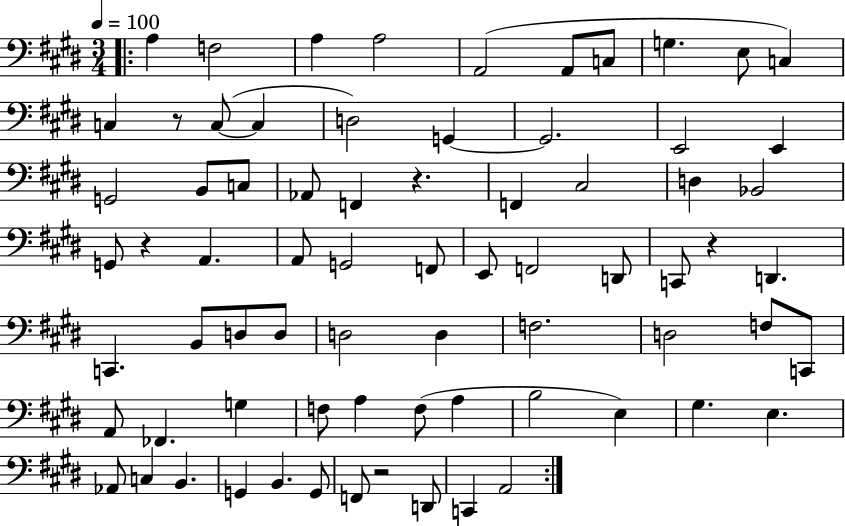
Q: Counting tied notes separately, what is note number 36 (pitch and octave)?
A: C2